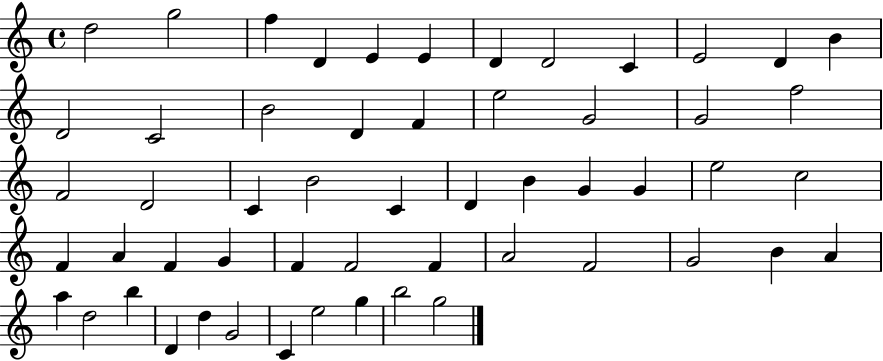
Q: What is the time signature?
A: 4/4